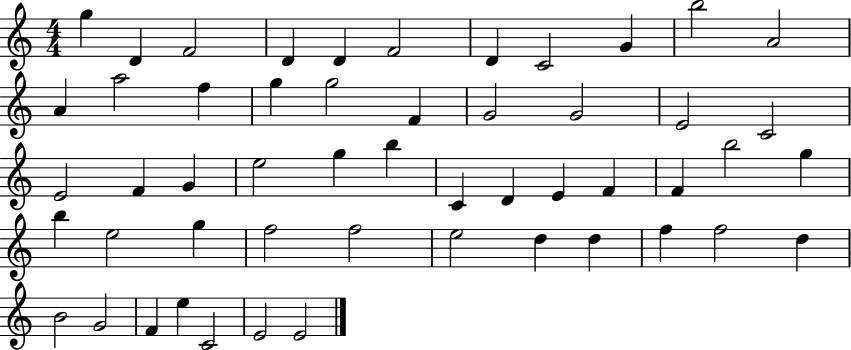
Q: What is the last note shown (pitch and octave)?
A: E4